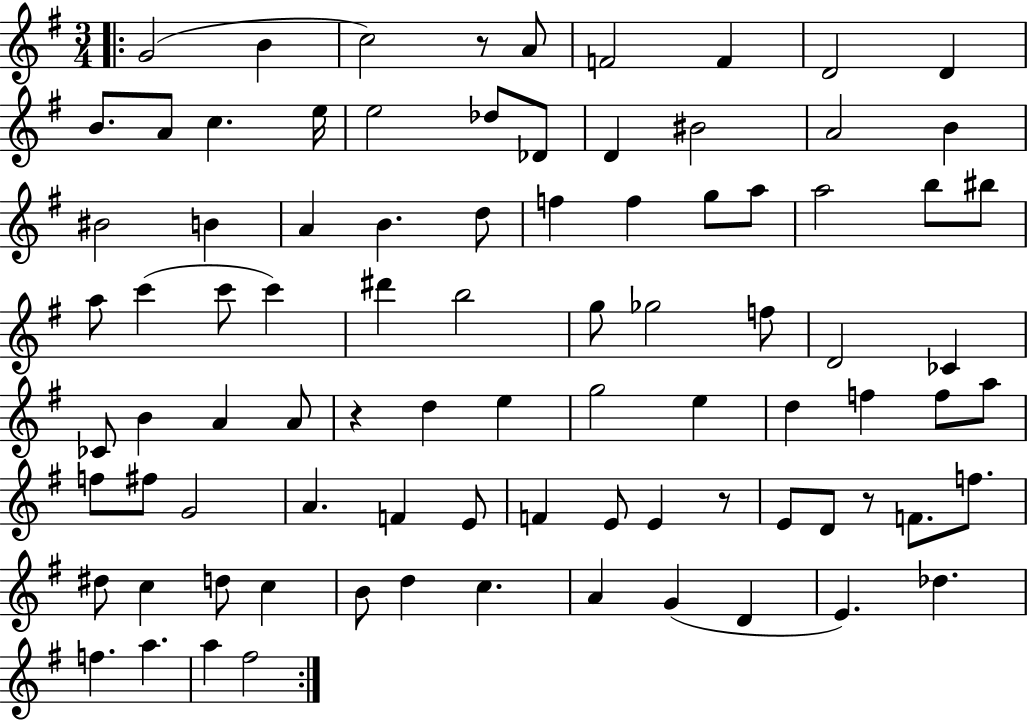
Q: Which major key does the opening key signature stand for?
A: G major